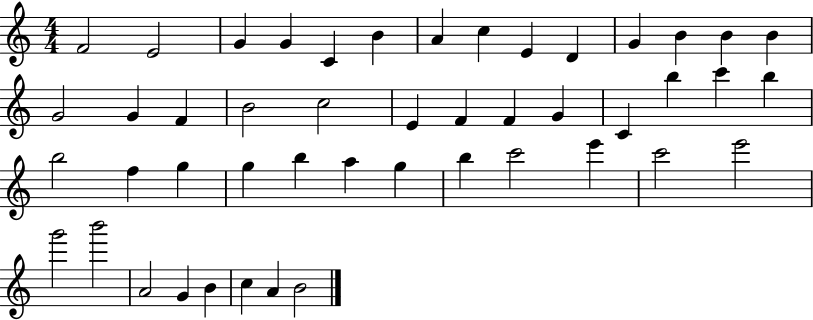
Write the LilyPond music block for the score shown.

{
  \clef treble
  \numericTimeSignature
  \time 4/4
  \key c \major
  f'2 e'2 | g'4 g'4 c'4 b'4 | a'4 c''4 e'4 d'4 | g'4 b'4 b'4 b'4 | \break g'2 g'4 f'4 | b'2 c''2 | e'4 f'4 f'4 g'4 | c'4 b''4 c'''4 b''4 | \break b''2 f''4 g''4 | g''4 b''4 a''4 g''4 | b''4 c'''2 e'''4 | c'''2 e'''2 | \break g'''2 b'''2 | a'2 g'4 b'4 | c''4 a'4 b'2 | \bar "|."
}